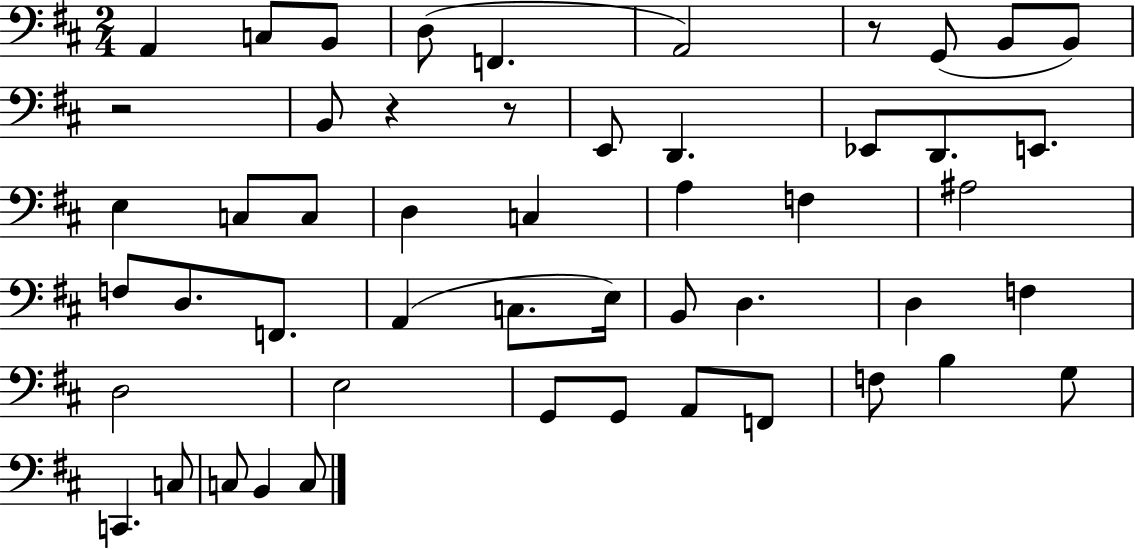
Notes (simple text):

A2/q C3/e B2/e D3/e F2/q. A2/h R/e G2/e B2/e B2/e R/h B2/e R/q R/e E2/e D2/q. Eb2/e D2/e. E2/e. E3/q C3/e C3/e D3/q C3/q A3/q F3/q A#3/h F3/e D3/e. F2/e. A2/q C3/e. E3/s B2/e D3/q. D3/q F3/q D3/h E3/h G2/e G2/e A2/e F2/e F3/e B3/q G3/e C2/q. C3/e C3/e B2/q C3/e